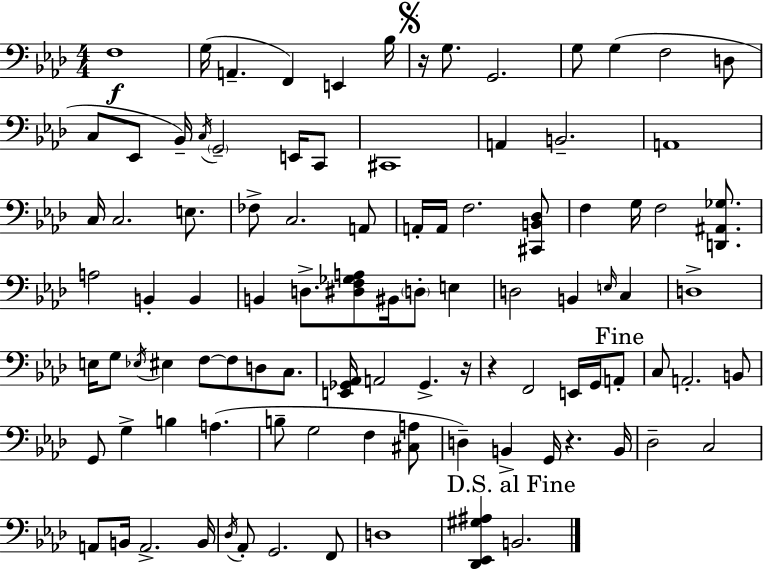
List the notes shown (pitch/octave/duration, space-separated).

F3/w G3/s A2/q. F2/q E2/q Bb3/s R/s G3/e. G2/h. G3/e G3/q F3/h D3/e C3/e Eb2/e Bb2/s {C3/s} G2/h E2/s C2/e C#2/w A2/q B2/h. A2/w C3/s C3/h. E3/e. Fb3/e C3/h. A2/e A2/s A2/s F3/h. [C#2,B2,Db3]/e F3/q G3/s F3/h [D2,A#2,Gb3]/e. A3/h B2/q B2/q B2/q D3/e. [D#3,F3,Gb3,A3]/e B#2/s D3/e E3/q D3/h B2/q {E3/s} C3/q D3/w E3/s G3/e {Eb3/s} E#3/q F3/e F3/e D3/e C3/e. [E2,Gb2,Ab2]/s A2/h Gb2/q. R/s R/q F2/h E2/s G2/s A2/e C3/e A2/h. B2/e G2/e G3/q B3/q A3/q. B3/e G3/h F3/q [C#3,A3]/e D3/q B2/q G2/s R/q. B2/s Db3/h C3/h A2/e B2/s A2/h. B2/s {Db3/s} Ab2/e G2/h. F2/e D3/w [Db2,Eb2,G#3,A#3]/q B2/h.